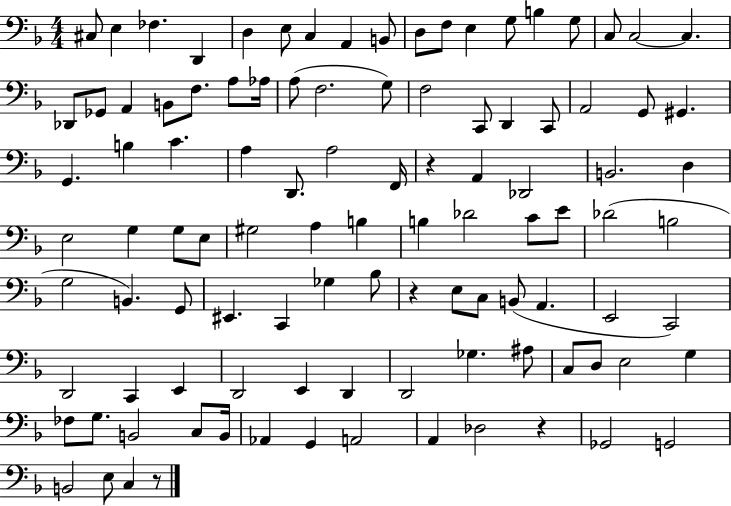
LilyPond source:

{
  \clef bass
  \numericTimeSignature
  \time 4/4
  \key f \major
  cis8 e4 fes4. d,4 | d4 e8 c4 a,4 b,8 | d8 f8 e4 g8 b4 g8 | c8 c2~ c4. | \break des,8 ges,8 a,4 b,8 f8. a8 aes16 | a8( f2. g8) | f2 c,8 d,4 c,8 | a,2 g,8 gis,4. | \break g,4. b4 c'4. | a4 d,8. a2 f,16 | r4 a,4 des,2 | b,2. d4 | \break e2 g4 g8 e8 | gis2 a4 b4 | b4 des'2 c'8 e'8 | des'2( b2 | \break g2 b,4.) g,8 | eis,4. c,4 ges4 bes8 | r4 e8 c8 b,8( a,4. | e,2 c,2) | \break d,2 c,4 e,4 | d,2 e,4 d,4 | d,2 ges4. ais8 | c8 d8 e2 g4 | \break fes8 g8. b,2 c8 b,16 | aes,4 g,4 a,2 | a,4 des2 r4 | ges,2 g,2 | \break b,2 e8 c4 r8 | \bar "|."
}